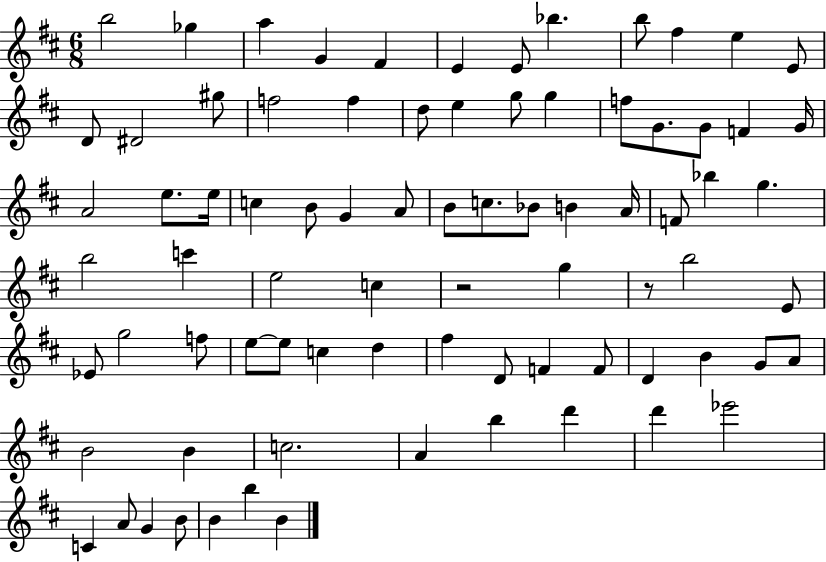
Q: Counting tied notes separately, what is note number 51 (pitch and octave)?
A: F5